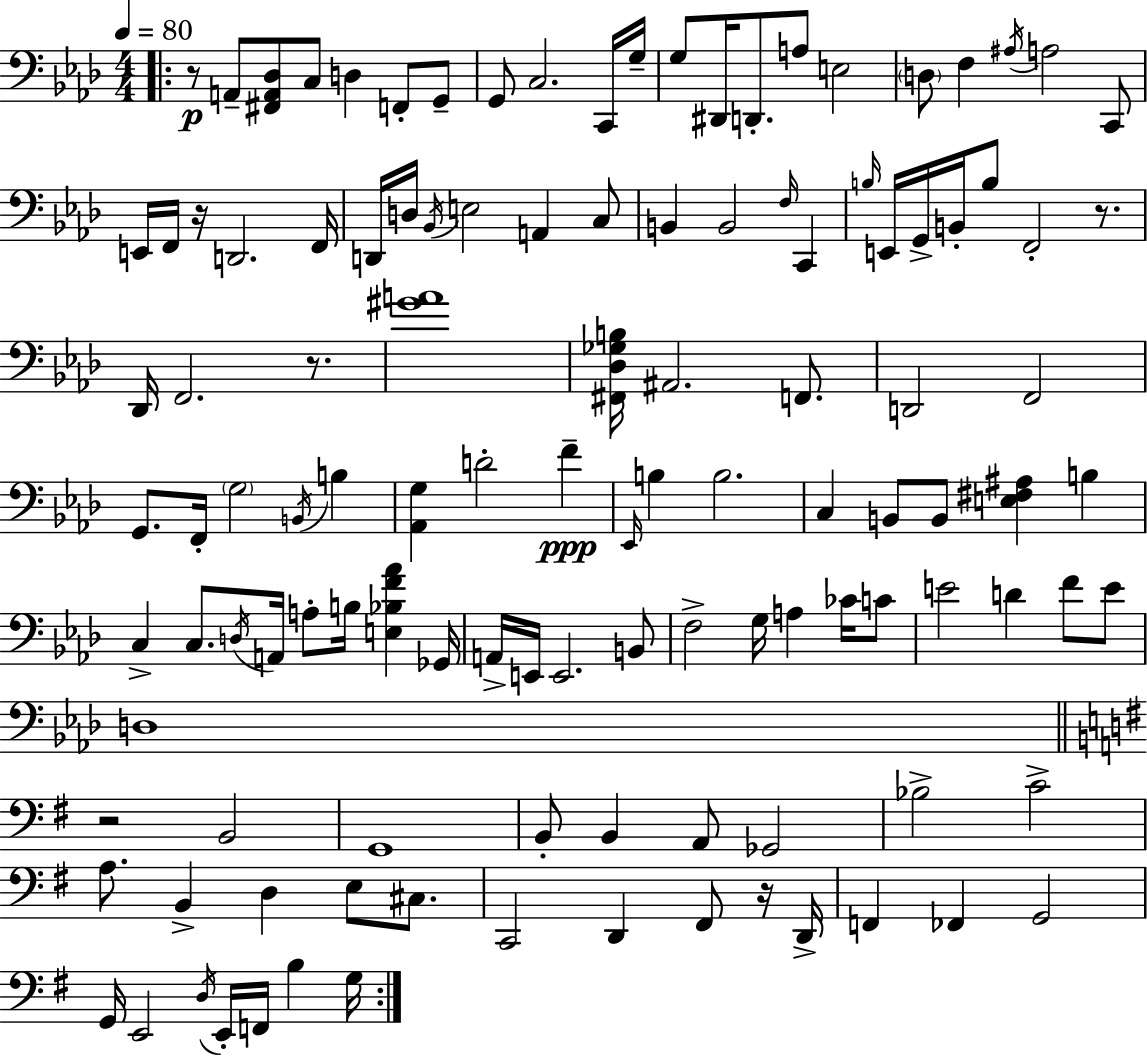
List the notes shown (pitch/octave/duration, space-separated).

R/e A2/e [F#2,A2,Db3]/e C3/e D3/q F2/e G2/e G2/e C3/h. C2/s G3/s G3/e D#2/s D2/e. A3/e E3/h D3/e F3/q {A#3/s} A3/h C2/e E2/s F2/s R/s D2/h. F2/s D2/s D3/s {Bb2/s} E3/h A2/q C3/e B2/q B2/h {F3/s} C2/q {B3/s} E2/s G2/s B2/s B3/e F2/h R/e. Db2/s F2/h. R/e. [G#4,A4]/w [F#2,Db3,Gb3,B3]/s A#2/h. F2/e. D2/h F2/h G2/e. F2/s G3/h {B2/s} B3/q [Ab2,G3]/q D4/h F4/q {Eb2/s} B3/q B3/h. C3/q B2/e B2/e [E3,F#3,A#3]/q B3/q C3/q C3/e. {D3/s} A2/s A3/e B3/s [E3,Bb3,F4,Ab4]/q Gb2/s A2/s E2/s E2/h. B2/e F3/h G3/s A3/q Cb4/s C4/e E4/h D4/q F4/e E4/e D3/w R/h B2/h G2/w B2/e B2/q A2/e Gb2/h Bb3/h C4/h A3/e. B2/q D3/q E3/e C#3/e. C2/h D2/q F#2/e R/s D2/s F2/q Fb2/q G2/h G2/s E2/h {D3/s} E2/s F2/s B3/q G3/s